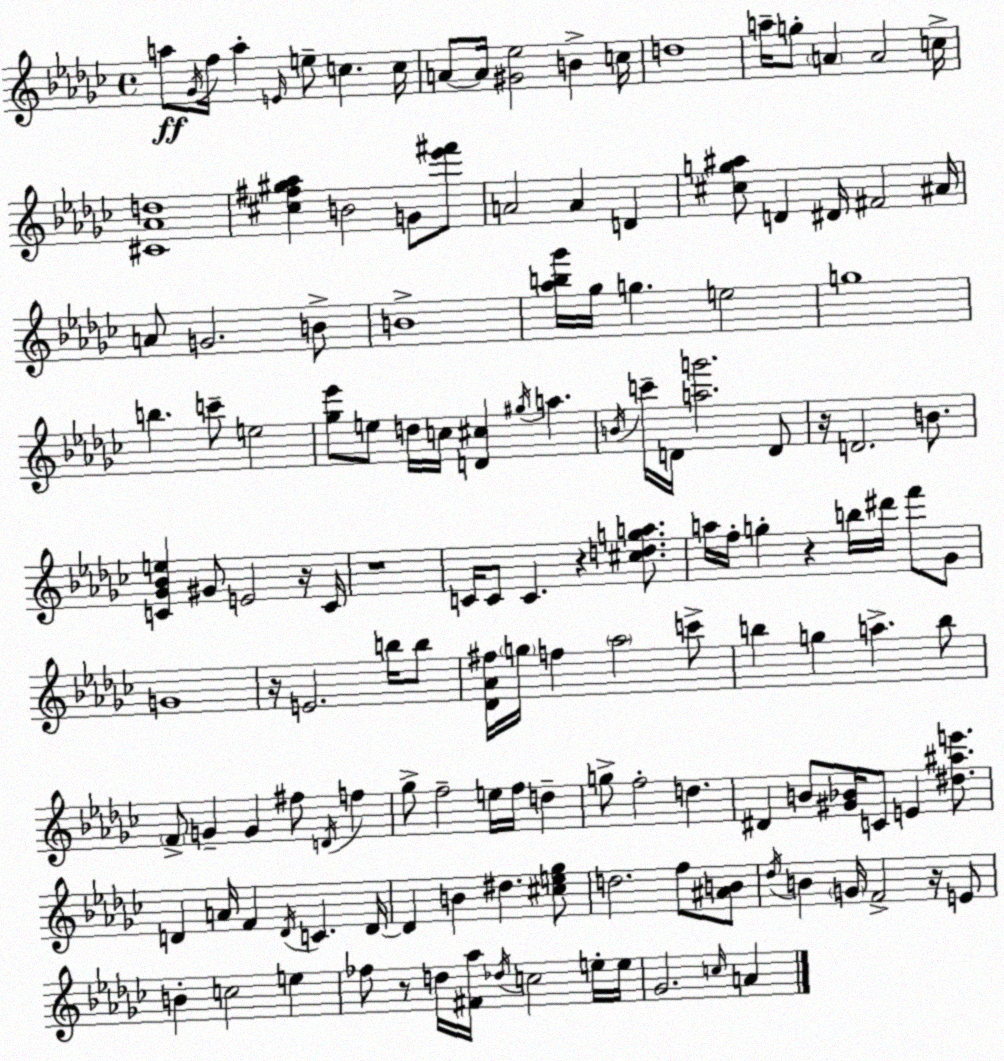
X:1
T:
M:C
L:1/8
K:Ebm
!ff!=a {/G/2} f/2 .=a2 {=E/2} !tenuto!=e =c3 =c/2 | =A- =A/2 [^Ge]4 !accent!=B2 =c/2 | =d8 | !tenuto!=a/2 .=g =A2 =A4 !accent!=c/2 |
[^CA=d]8 | [^c^f^ga]2 =B4 =G [e'^f'] | =A4 =A2 =D2 | [^c=g^a] =D2 ^D/2 ^F4 ^A/2 |
=A =G6 !accent!=B | !accent!=B8 | [a=bg']/2 g/2 =g3 =e4 | =g8 |
=b3 !tenuto!=c' =e4 | [ge'] =e =d/2 =c/2 [=D^c]2 {/^g/2} =a3 | {/=B/2} !tenuto!=c'/2 =D/2 [=a=g']6 =D | z/2 =D6 =B3/2 |
[=CGB=e]2 ^G =E4 z/2 =C/2 | z8 | =C/2 =C =C3 z2 [^c=d=g=a]3/2 | =a/2 .f/2 .=g2 z2 =b/2 ^d'/2 f' _G |
=G8 | z/2 =E6 =b/2 =b | [DA^f]/2 =g/2 =f2 a4 !accent!=c' | =b2 =g2 !accent!=a3 =b |
!accent!F !tenuto!=G2 =G2 ^f {/=D/2} =f2 | !accent!g !tenuto!f4 =e/2 f/2 !tenuto!=d2 | !accent!=g .f4 =d3 | ^D2 =B [^G_B]/2 =C =E2 [^d^a=e']3/2 |
=D2 =A/2 F2 {/=D/2} =C3 =D/2- | =D2 =B2 ^d3 [^c=eg] | =d6 f [^A=B] | {/d/2} =B2 =G/2 !accent!F4 z/2 =E |
.=B2 =c4 =e2 | _f z =d/2 [^Fa]/2 {/_d/2} =c4 .=e/2 =e/2 | G6 {=c/2} =A2 |]